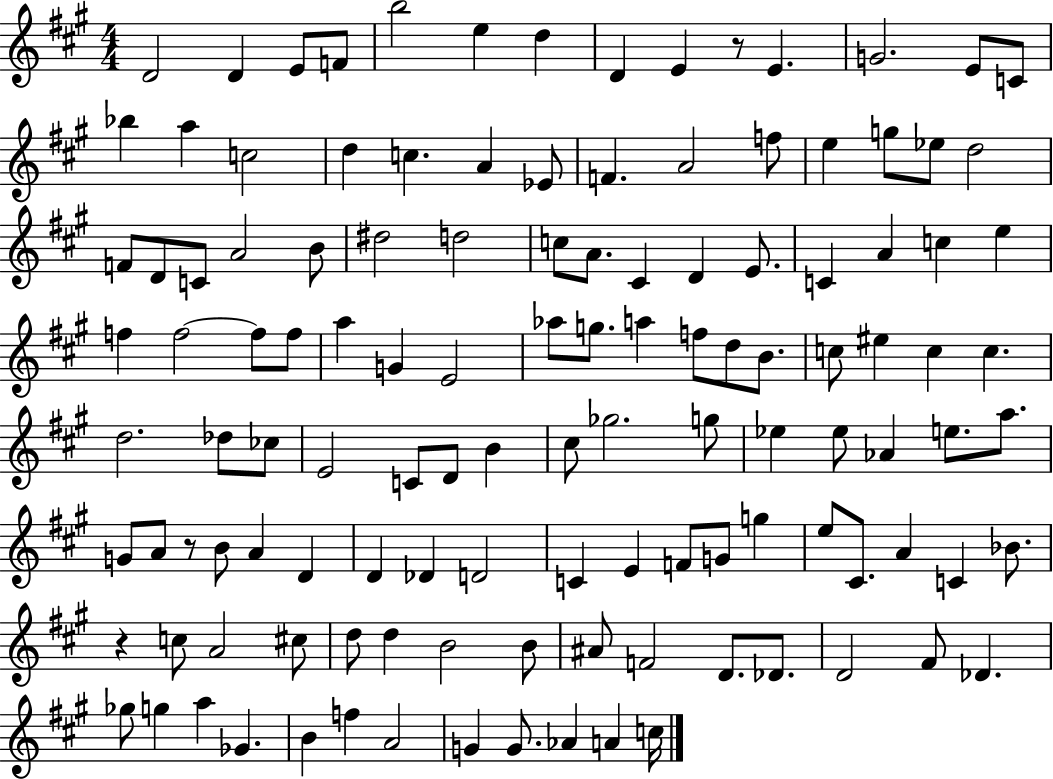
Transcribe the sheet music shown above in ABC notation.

X:1
T:
M:4/4
L:1/8
K:A
D4 D2 E =F | b4 e2 d2 | D2 E2 z E3 | =G6 E =C |
_b2 a2 =c4 | d2 =c3 A2 _E | =F3 A4 =f | e2 =g _e d4 |
=F D =C A4 B | ^d4 =d4 | =c A3/2 ^C2 D2 E3/2 | =C2 A2 =c2 e2 |
=f2 =f4- =f =f | a2 =G2 E4 | _a =g3/2 =a2 =f d B3/2 | =c ^e2 =c2 =c3 |
d6 _d _c | E4 =C D B2 | c _g6 =g | _e2 _e _A2 =e3/2 =a3/2 |
=G A z B A2 D2 | D2 _D2 =D4 | =C2 E2 =F =G =g2 | e C3/2 A2 =C2 _B3/2 |
z2 =c A4 ^c | d d2 B4 B | ^A =F4 D3/2 _D3/2 | D4 F _D3 |
_g =g2 a2 _G3 | B2 =f2 A4 | =G2 =G3/2 _A2 =A2 =c/2 |]